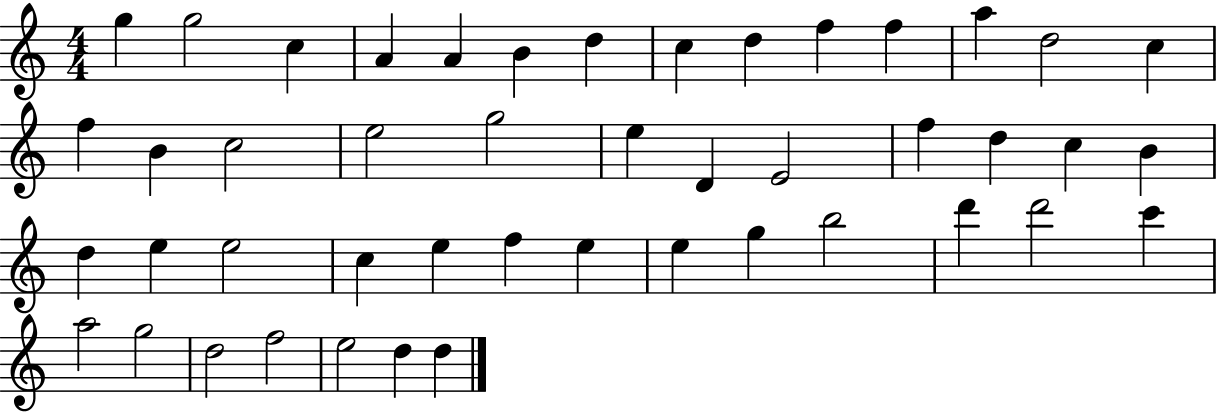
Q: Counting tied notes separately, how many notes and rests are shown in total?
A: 46